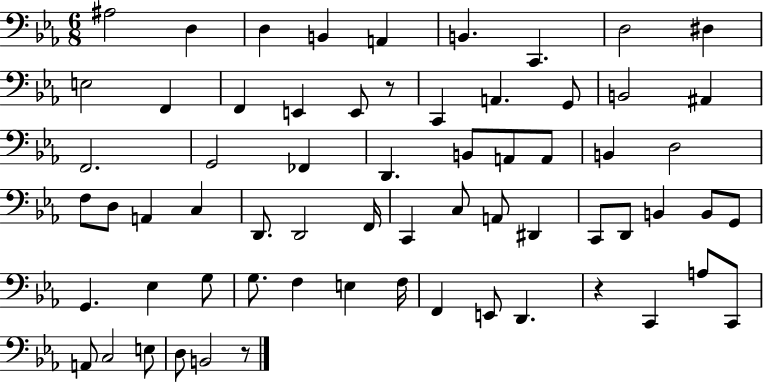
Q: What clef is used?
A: bass